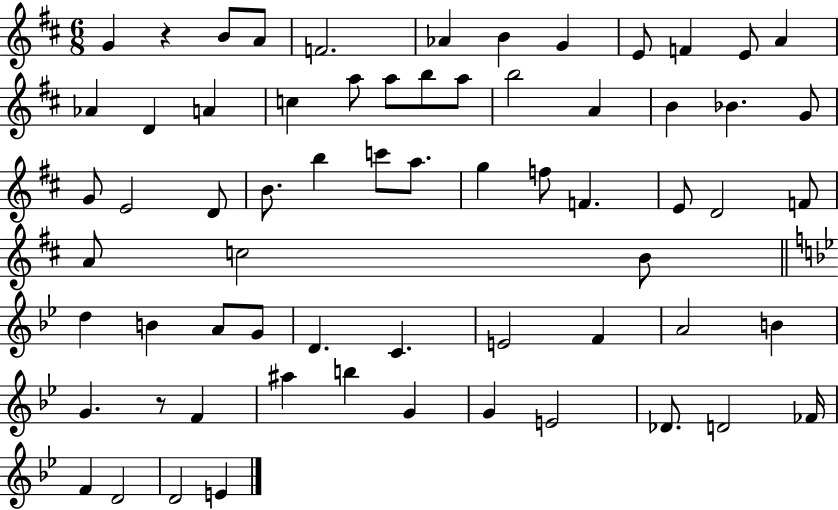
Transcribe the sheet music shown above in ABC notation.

X:1
T:
M:6/8
L:1/8
K:D
G2 z2 B A | =F6 | _A2 B2 G2 | E =F2 E A2 |
_A2 D2 =A2 | =c2 a a b a | b4 A2 | B2 _B3 G |
G E4 D | B3/2 b2 =c' a3/2 | g2 =f =F3 | E D4 =F |
A =c4 B ||
K:Bb
d2 =B2 A G | D3 C3 | =E4 F2 | A4 =B2 |
G3 z F2 | ^a2 =b2 G2 | G2 =E4 | _D3/2 =D4 _F/2 |
F2 D4 | D4 =E2 |]